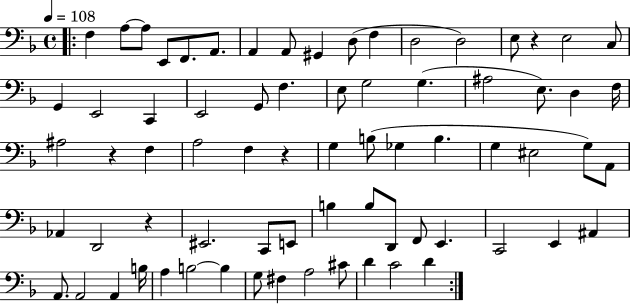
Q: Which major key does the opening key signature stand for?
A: F major